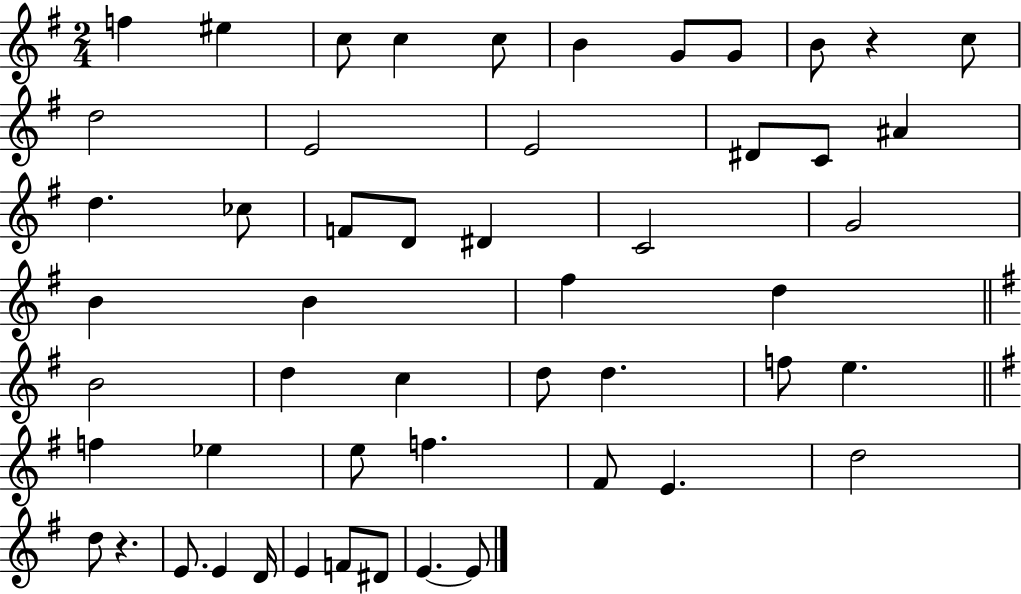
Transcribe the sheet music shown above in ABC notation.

X:1
T:
M:2/4
L:1/8
K:G
=f2 ^e2 | c c2 c | B2 G G | B z2 c |
d4 | E4 | E4 | ^D C ^A2 |
d3 _c | =F D ^D2 | C4 | G4 |
B2 B2 | f2 d2 ||
K:G
B4 | d2 c2 | d d3 | =f e3 ||
K:G
=f2 _e2 | e =f3 | F E3 | d4 |
d z3 | E3/2 E2 D/2 | E2 =F ^D | E3- E |]